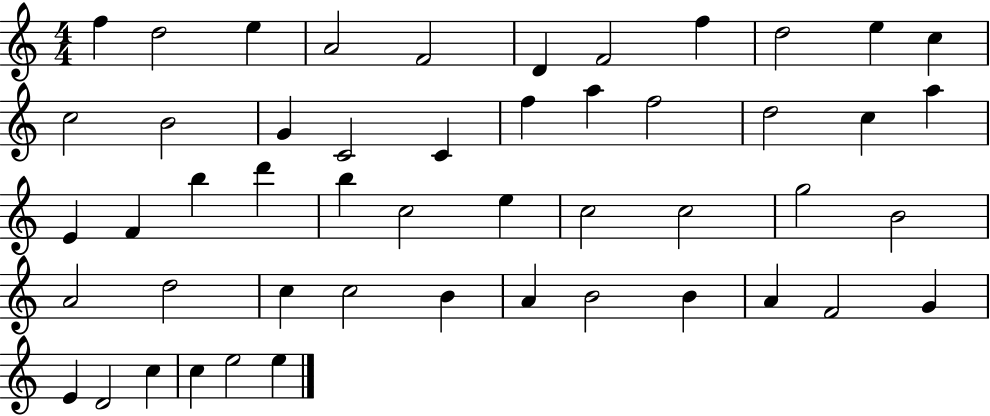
F5/q D5/h E5/q A4/h F4/h D4/q F4/h F5/q D5/h E5/q C5/q C5/h B4/h G4/q C4/h C4/q F5/q A5/q F5/h D5/h C5/q A5/q E4/q F4/q B5/q D6/q B5/q C5/h E5/q C5/h C5/h G5/h B4/h A4/h D5/h C5/q C5/h B4/q A4/q B4/h B4/q A4/q F4/h G4/q E4/q D4/h C5/q C5/q E5/h E5/q